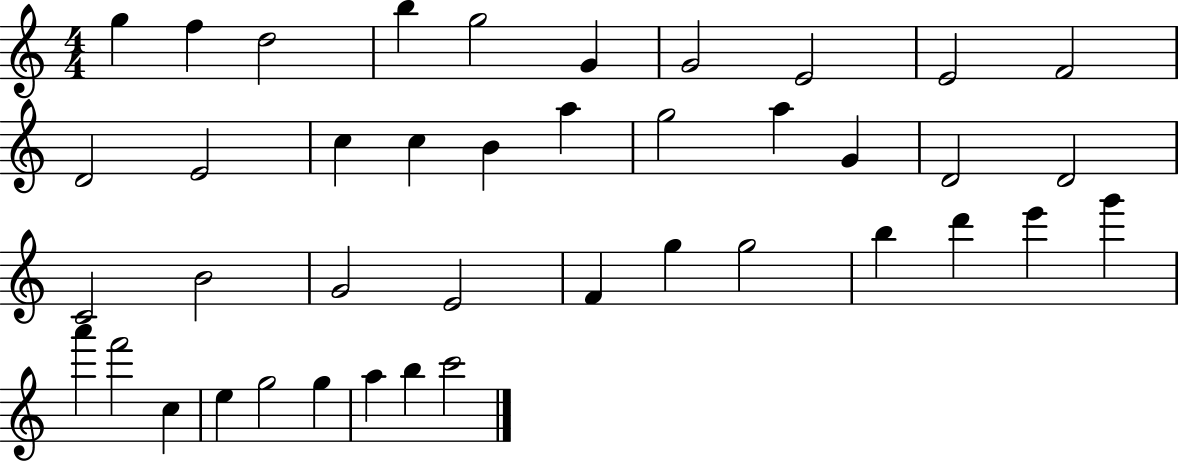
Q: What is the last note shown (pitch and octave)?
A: C6